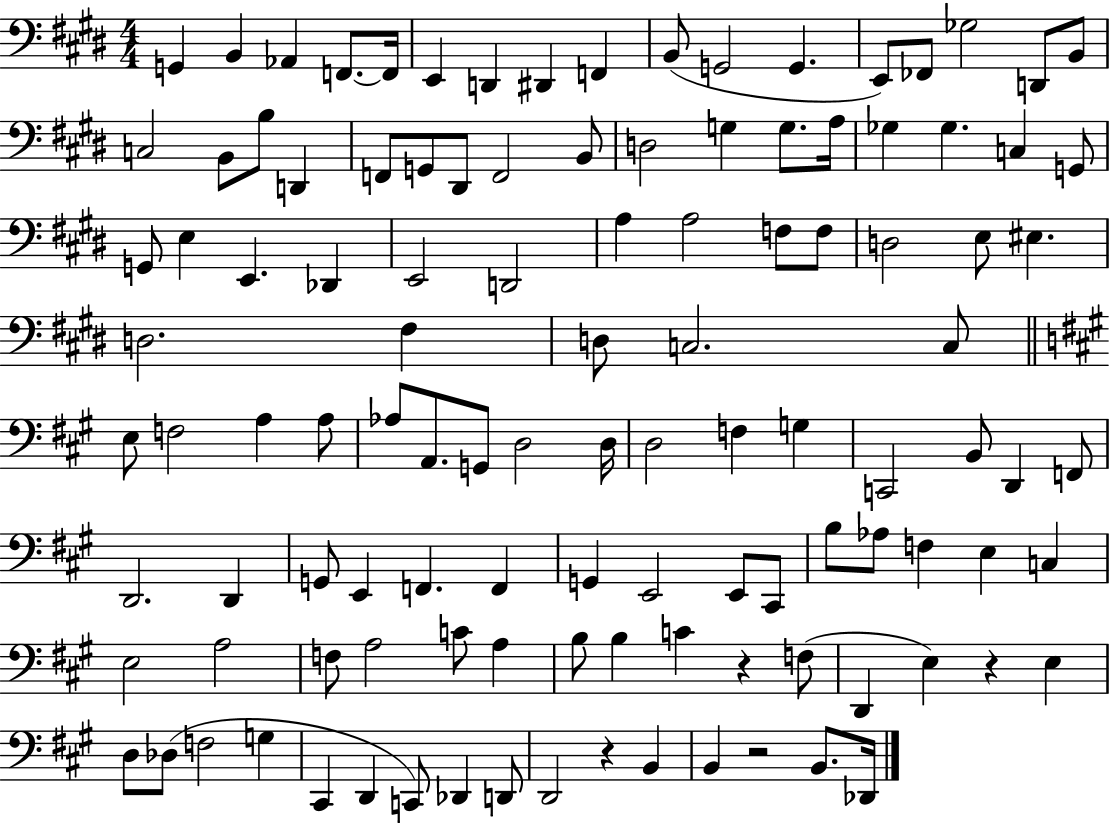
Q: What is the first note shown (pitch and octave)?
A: G2